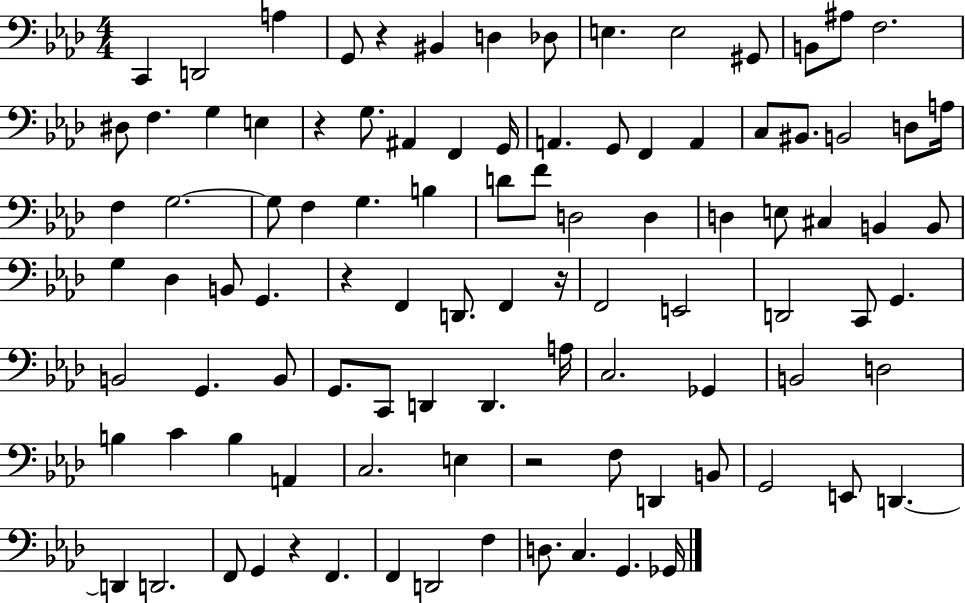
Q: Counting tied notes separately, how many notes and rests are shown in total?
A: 99